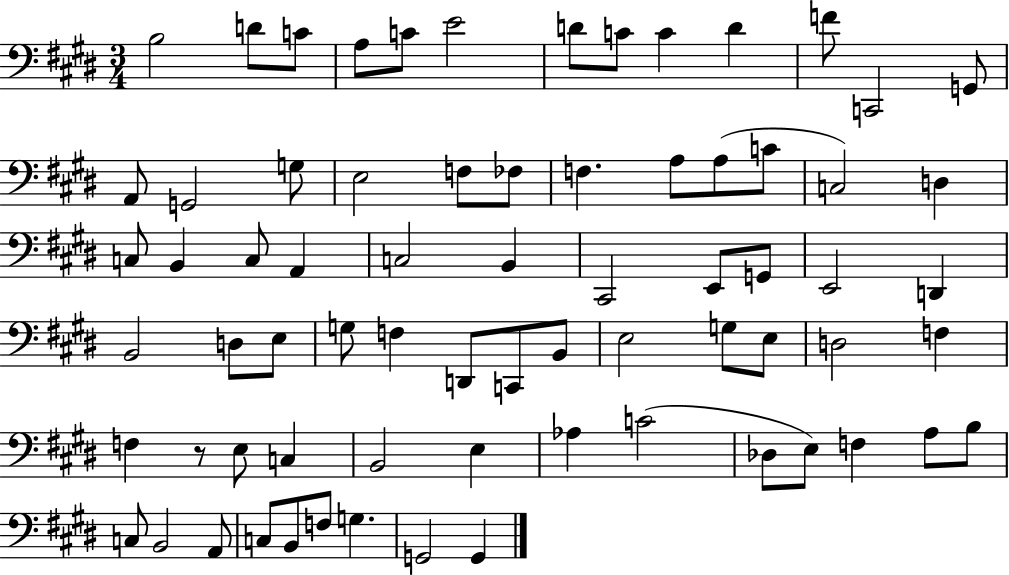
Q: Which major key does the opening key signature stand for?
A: E major